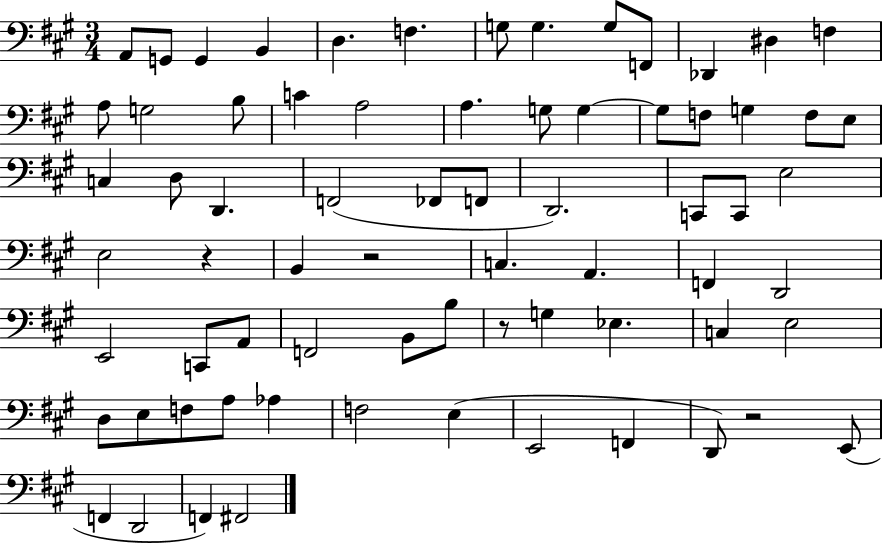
X:1
T:
M:3/4
L:1/8
K:A clef=bass
A,, =G,, =G,,2 B,,2 | D,3 =F,3 | =G, =G,3 =G, =F,, | _D,,2 ^D,2 =F,2 |
A, =G,4 B, | =C2 A,4 | A,3 =G, =G,2- | =G, =F, =G,2 =F, E, |
=C,2 D, D,,3 | (=F,,4 _F,, =F,, | D,,6) | =C,, =C,, E,4 |
E,4 z2 | B,,2 z4 | =C,3 A,,3 | =F,,2 D,,4 |
E,,4 =C,, A,, | =F,,4 B,, B, | z =G,2 _E,3 | =C,2 E,4 |
D, E, =F, A, _A,2 | =F,4 (E,2 | E,,4 =F,,2 | D,,) z4 (E,, |
=F,,2 D,,4 | =F,,2) ^F,,4 |]